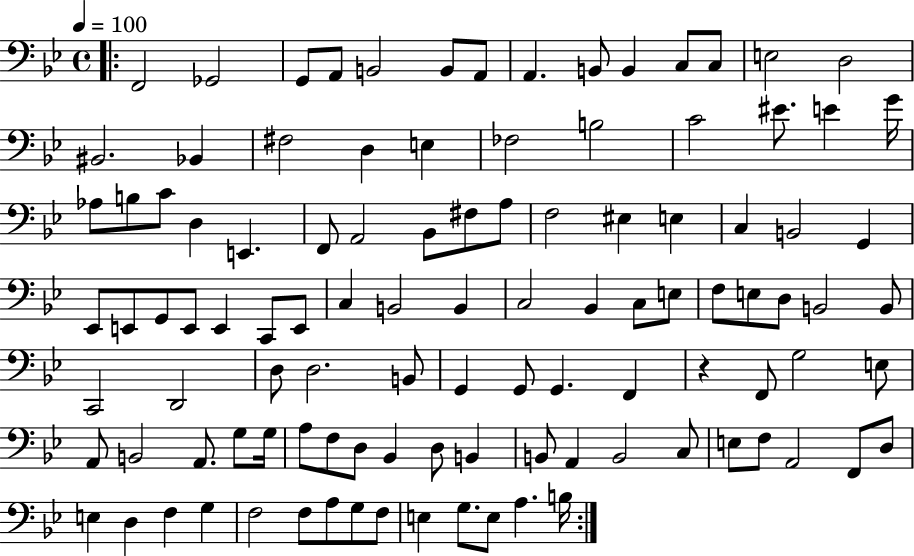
F2/h Gb2/h G2/e A2/e B2/h B2/e A2/e A2/q. B2/e B2/q C3/e C3/e E3/h D3/h B#2/h. Bb2/q F#3/h D3/q E3/q Fb3/h B3/h C4/h E#4/e. E4/q G4/s Ab3/e B3/e C4/e D3/q E2/q. F2/e A2/h Bb2/e F#3/e A3/e F3/h E#3/q E3/q C3/q B2/h G2/q Eb2/e E2/e G2/e E2/e E2/q C2/e E2/e C3/q B2/h B2/q C3/h Bb2/q C3/e E3/e F3/e E3/e D3/e B2/h B2/e C2/h D2/h D3/e D3/h. B2/e G2/q G2/e G2/q. F2/q R/q F2/e G3/h E3/e A2/e B2/h A2/e. G3/e G3/s A3/e F3/e D3/e Bb2/q D3/e B2/q B2/e A2/q B2/h C3/e E3/e F3/e A2/h F2/e D3/e E3/q D3/q F3/q G3/q F3/h F3/e A3/e G3/e F3/e E3/q G3/e. E3/e A3/q. B3/s